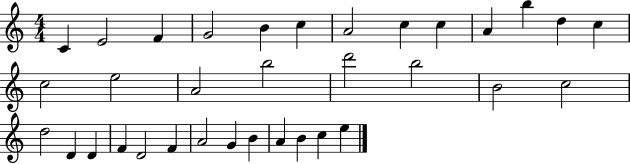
{
  \clef treble
  \numericTimeSignature
  \time 4/4
  \key c \major
  c'4 e'2 f'4 | g'2 b'4 c''4 | a'2 c''4 c''4 | a'4 b''4 d''4 c''4 | \break c''2 e''2 | a'2 b''2 | d'''2 b''2 | b'2 c''2 | \break d''2 d'4 d'4 | f'4 d'2 f'4 | a'2 g'4 b'4 | a'4 b'4 c''4 e''4 | \break \bar "|."
}